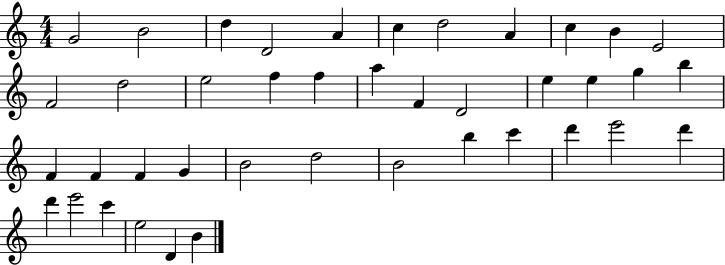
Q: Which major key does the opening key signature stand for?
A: C major